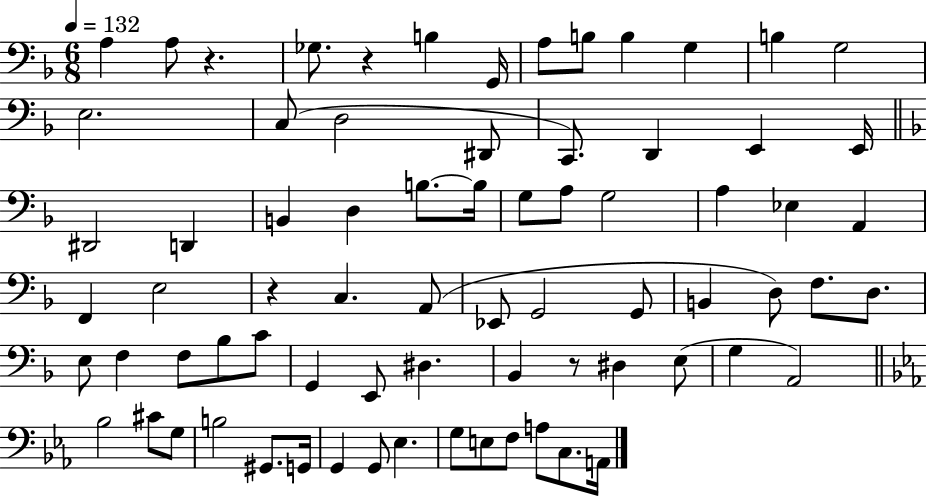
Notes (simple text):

A3/q A3/e R/q. Gb3/e. R/q B3/q G2/s A3/e B3/e B3/q G3/q B3/q G3/h E3/h. C3/e D3/h D#2/e C2/e. D2/q E2/q E2/s D#2/h D2/q B2/q D3/q B3/e. B3/s G3/e A3/e G3/h A3/q Eb3/q A2/q F2/q E3/h R/q C3/q. A2/e Eb2/e G2/h G2/e B2/q D3/e F3/e. D3/e. E3/e F3/q F3/e Bb3/e C4/e G2/q E2/e D#3/q. Bb2/q R/e D#3/q E3/e G3/q A2/h Bb3/h C#4/e G3/e B3/h G#2/e. G2/s G2/q G2/e Eb3/q. G3/e E3/e F3/e A3/e C3/e. A2/s